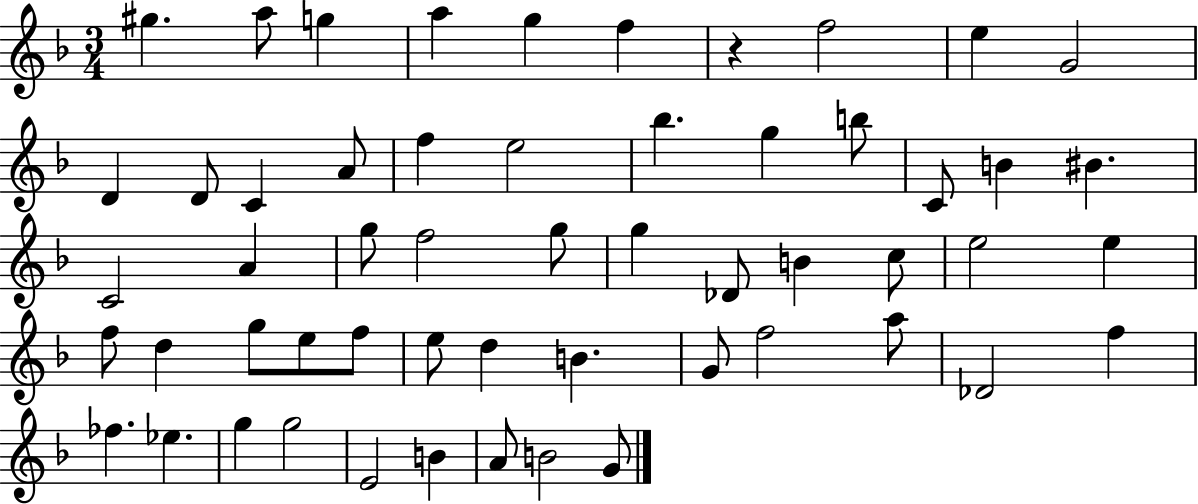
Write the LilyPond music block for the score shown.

{
  \clef treble
  \numericTimeSignature
  \time 3/4
  \key f \major
  gis''4. a''8 g''4 | a''4 g''4 f''4 | r4 f''2 | e''4 g'2 | \break d'4 d'8 c'4 a'8 | f''4 e''2 | bes''4. g''4 b''8 | c'8 b'4 bis'4. | \break c'2 a'4 | g''8 f''2 g''8 | g''4 des'8 b'4 c''8 | e''2 e''4 | \break f''8 d''4 g''8 e''8 f''8 | e''8 d''4 b'4. | g'8 f''2 a''8 | des'2 f''4 | \break fes''4. ees''4. | g''4 g''2 | e'2 b'4 | a'8 b'2 g'8 | \break \bar "|."
}